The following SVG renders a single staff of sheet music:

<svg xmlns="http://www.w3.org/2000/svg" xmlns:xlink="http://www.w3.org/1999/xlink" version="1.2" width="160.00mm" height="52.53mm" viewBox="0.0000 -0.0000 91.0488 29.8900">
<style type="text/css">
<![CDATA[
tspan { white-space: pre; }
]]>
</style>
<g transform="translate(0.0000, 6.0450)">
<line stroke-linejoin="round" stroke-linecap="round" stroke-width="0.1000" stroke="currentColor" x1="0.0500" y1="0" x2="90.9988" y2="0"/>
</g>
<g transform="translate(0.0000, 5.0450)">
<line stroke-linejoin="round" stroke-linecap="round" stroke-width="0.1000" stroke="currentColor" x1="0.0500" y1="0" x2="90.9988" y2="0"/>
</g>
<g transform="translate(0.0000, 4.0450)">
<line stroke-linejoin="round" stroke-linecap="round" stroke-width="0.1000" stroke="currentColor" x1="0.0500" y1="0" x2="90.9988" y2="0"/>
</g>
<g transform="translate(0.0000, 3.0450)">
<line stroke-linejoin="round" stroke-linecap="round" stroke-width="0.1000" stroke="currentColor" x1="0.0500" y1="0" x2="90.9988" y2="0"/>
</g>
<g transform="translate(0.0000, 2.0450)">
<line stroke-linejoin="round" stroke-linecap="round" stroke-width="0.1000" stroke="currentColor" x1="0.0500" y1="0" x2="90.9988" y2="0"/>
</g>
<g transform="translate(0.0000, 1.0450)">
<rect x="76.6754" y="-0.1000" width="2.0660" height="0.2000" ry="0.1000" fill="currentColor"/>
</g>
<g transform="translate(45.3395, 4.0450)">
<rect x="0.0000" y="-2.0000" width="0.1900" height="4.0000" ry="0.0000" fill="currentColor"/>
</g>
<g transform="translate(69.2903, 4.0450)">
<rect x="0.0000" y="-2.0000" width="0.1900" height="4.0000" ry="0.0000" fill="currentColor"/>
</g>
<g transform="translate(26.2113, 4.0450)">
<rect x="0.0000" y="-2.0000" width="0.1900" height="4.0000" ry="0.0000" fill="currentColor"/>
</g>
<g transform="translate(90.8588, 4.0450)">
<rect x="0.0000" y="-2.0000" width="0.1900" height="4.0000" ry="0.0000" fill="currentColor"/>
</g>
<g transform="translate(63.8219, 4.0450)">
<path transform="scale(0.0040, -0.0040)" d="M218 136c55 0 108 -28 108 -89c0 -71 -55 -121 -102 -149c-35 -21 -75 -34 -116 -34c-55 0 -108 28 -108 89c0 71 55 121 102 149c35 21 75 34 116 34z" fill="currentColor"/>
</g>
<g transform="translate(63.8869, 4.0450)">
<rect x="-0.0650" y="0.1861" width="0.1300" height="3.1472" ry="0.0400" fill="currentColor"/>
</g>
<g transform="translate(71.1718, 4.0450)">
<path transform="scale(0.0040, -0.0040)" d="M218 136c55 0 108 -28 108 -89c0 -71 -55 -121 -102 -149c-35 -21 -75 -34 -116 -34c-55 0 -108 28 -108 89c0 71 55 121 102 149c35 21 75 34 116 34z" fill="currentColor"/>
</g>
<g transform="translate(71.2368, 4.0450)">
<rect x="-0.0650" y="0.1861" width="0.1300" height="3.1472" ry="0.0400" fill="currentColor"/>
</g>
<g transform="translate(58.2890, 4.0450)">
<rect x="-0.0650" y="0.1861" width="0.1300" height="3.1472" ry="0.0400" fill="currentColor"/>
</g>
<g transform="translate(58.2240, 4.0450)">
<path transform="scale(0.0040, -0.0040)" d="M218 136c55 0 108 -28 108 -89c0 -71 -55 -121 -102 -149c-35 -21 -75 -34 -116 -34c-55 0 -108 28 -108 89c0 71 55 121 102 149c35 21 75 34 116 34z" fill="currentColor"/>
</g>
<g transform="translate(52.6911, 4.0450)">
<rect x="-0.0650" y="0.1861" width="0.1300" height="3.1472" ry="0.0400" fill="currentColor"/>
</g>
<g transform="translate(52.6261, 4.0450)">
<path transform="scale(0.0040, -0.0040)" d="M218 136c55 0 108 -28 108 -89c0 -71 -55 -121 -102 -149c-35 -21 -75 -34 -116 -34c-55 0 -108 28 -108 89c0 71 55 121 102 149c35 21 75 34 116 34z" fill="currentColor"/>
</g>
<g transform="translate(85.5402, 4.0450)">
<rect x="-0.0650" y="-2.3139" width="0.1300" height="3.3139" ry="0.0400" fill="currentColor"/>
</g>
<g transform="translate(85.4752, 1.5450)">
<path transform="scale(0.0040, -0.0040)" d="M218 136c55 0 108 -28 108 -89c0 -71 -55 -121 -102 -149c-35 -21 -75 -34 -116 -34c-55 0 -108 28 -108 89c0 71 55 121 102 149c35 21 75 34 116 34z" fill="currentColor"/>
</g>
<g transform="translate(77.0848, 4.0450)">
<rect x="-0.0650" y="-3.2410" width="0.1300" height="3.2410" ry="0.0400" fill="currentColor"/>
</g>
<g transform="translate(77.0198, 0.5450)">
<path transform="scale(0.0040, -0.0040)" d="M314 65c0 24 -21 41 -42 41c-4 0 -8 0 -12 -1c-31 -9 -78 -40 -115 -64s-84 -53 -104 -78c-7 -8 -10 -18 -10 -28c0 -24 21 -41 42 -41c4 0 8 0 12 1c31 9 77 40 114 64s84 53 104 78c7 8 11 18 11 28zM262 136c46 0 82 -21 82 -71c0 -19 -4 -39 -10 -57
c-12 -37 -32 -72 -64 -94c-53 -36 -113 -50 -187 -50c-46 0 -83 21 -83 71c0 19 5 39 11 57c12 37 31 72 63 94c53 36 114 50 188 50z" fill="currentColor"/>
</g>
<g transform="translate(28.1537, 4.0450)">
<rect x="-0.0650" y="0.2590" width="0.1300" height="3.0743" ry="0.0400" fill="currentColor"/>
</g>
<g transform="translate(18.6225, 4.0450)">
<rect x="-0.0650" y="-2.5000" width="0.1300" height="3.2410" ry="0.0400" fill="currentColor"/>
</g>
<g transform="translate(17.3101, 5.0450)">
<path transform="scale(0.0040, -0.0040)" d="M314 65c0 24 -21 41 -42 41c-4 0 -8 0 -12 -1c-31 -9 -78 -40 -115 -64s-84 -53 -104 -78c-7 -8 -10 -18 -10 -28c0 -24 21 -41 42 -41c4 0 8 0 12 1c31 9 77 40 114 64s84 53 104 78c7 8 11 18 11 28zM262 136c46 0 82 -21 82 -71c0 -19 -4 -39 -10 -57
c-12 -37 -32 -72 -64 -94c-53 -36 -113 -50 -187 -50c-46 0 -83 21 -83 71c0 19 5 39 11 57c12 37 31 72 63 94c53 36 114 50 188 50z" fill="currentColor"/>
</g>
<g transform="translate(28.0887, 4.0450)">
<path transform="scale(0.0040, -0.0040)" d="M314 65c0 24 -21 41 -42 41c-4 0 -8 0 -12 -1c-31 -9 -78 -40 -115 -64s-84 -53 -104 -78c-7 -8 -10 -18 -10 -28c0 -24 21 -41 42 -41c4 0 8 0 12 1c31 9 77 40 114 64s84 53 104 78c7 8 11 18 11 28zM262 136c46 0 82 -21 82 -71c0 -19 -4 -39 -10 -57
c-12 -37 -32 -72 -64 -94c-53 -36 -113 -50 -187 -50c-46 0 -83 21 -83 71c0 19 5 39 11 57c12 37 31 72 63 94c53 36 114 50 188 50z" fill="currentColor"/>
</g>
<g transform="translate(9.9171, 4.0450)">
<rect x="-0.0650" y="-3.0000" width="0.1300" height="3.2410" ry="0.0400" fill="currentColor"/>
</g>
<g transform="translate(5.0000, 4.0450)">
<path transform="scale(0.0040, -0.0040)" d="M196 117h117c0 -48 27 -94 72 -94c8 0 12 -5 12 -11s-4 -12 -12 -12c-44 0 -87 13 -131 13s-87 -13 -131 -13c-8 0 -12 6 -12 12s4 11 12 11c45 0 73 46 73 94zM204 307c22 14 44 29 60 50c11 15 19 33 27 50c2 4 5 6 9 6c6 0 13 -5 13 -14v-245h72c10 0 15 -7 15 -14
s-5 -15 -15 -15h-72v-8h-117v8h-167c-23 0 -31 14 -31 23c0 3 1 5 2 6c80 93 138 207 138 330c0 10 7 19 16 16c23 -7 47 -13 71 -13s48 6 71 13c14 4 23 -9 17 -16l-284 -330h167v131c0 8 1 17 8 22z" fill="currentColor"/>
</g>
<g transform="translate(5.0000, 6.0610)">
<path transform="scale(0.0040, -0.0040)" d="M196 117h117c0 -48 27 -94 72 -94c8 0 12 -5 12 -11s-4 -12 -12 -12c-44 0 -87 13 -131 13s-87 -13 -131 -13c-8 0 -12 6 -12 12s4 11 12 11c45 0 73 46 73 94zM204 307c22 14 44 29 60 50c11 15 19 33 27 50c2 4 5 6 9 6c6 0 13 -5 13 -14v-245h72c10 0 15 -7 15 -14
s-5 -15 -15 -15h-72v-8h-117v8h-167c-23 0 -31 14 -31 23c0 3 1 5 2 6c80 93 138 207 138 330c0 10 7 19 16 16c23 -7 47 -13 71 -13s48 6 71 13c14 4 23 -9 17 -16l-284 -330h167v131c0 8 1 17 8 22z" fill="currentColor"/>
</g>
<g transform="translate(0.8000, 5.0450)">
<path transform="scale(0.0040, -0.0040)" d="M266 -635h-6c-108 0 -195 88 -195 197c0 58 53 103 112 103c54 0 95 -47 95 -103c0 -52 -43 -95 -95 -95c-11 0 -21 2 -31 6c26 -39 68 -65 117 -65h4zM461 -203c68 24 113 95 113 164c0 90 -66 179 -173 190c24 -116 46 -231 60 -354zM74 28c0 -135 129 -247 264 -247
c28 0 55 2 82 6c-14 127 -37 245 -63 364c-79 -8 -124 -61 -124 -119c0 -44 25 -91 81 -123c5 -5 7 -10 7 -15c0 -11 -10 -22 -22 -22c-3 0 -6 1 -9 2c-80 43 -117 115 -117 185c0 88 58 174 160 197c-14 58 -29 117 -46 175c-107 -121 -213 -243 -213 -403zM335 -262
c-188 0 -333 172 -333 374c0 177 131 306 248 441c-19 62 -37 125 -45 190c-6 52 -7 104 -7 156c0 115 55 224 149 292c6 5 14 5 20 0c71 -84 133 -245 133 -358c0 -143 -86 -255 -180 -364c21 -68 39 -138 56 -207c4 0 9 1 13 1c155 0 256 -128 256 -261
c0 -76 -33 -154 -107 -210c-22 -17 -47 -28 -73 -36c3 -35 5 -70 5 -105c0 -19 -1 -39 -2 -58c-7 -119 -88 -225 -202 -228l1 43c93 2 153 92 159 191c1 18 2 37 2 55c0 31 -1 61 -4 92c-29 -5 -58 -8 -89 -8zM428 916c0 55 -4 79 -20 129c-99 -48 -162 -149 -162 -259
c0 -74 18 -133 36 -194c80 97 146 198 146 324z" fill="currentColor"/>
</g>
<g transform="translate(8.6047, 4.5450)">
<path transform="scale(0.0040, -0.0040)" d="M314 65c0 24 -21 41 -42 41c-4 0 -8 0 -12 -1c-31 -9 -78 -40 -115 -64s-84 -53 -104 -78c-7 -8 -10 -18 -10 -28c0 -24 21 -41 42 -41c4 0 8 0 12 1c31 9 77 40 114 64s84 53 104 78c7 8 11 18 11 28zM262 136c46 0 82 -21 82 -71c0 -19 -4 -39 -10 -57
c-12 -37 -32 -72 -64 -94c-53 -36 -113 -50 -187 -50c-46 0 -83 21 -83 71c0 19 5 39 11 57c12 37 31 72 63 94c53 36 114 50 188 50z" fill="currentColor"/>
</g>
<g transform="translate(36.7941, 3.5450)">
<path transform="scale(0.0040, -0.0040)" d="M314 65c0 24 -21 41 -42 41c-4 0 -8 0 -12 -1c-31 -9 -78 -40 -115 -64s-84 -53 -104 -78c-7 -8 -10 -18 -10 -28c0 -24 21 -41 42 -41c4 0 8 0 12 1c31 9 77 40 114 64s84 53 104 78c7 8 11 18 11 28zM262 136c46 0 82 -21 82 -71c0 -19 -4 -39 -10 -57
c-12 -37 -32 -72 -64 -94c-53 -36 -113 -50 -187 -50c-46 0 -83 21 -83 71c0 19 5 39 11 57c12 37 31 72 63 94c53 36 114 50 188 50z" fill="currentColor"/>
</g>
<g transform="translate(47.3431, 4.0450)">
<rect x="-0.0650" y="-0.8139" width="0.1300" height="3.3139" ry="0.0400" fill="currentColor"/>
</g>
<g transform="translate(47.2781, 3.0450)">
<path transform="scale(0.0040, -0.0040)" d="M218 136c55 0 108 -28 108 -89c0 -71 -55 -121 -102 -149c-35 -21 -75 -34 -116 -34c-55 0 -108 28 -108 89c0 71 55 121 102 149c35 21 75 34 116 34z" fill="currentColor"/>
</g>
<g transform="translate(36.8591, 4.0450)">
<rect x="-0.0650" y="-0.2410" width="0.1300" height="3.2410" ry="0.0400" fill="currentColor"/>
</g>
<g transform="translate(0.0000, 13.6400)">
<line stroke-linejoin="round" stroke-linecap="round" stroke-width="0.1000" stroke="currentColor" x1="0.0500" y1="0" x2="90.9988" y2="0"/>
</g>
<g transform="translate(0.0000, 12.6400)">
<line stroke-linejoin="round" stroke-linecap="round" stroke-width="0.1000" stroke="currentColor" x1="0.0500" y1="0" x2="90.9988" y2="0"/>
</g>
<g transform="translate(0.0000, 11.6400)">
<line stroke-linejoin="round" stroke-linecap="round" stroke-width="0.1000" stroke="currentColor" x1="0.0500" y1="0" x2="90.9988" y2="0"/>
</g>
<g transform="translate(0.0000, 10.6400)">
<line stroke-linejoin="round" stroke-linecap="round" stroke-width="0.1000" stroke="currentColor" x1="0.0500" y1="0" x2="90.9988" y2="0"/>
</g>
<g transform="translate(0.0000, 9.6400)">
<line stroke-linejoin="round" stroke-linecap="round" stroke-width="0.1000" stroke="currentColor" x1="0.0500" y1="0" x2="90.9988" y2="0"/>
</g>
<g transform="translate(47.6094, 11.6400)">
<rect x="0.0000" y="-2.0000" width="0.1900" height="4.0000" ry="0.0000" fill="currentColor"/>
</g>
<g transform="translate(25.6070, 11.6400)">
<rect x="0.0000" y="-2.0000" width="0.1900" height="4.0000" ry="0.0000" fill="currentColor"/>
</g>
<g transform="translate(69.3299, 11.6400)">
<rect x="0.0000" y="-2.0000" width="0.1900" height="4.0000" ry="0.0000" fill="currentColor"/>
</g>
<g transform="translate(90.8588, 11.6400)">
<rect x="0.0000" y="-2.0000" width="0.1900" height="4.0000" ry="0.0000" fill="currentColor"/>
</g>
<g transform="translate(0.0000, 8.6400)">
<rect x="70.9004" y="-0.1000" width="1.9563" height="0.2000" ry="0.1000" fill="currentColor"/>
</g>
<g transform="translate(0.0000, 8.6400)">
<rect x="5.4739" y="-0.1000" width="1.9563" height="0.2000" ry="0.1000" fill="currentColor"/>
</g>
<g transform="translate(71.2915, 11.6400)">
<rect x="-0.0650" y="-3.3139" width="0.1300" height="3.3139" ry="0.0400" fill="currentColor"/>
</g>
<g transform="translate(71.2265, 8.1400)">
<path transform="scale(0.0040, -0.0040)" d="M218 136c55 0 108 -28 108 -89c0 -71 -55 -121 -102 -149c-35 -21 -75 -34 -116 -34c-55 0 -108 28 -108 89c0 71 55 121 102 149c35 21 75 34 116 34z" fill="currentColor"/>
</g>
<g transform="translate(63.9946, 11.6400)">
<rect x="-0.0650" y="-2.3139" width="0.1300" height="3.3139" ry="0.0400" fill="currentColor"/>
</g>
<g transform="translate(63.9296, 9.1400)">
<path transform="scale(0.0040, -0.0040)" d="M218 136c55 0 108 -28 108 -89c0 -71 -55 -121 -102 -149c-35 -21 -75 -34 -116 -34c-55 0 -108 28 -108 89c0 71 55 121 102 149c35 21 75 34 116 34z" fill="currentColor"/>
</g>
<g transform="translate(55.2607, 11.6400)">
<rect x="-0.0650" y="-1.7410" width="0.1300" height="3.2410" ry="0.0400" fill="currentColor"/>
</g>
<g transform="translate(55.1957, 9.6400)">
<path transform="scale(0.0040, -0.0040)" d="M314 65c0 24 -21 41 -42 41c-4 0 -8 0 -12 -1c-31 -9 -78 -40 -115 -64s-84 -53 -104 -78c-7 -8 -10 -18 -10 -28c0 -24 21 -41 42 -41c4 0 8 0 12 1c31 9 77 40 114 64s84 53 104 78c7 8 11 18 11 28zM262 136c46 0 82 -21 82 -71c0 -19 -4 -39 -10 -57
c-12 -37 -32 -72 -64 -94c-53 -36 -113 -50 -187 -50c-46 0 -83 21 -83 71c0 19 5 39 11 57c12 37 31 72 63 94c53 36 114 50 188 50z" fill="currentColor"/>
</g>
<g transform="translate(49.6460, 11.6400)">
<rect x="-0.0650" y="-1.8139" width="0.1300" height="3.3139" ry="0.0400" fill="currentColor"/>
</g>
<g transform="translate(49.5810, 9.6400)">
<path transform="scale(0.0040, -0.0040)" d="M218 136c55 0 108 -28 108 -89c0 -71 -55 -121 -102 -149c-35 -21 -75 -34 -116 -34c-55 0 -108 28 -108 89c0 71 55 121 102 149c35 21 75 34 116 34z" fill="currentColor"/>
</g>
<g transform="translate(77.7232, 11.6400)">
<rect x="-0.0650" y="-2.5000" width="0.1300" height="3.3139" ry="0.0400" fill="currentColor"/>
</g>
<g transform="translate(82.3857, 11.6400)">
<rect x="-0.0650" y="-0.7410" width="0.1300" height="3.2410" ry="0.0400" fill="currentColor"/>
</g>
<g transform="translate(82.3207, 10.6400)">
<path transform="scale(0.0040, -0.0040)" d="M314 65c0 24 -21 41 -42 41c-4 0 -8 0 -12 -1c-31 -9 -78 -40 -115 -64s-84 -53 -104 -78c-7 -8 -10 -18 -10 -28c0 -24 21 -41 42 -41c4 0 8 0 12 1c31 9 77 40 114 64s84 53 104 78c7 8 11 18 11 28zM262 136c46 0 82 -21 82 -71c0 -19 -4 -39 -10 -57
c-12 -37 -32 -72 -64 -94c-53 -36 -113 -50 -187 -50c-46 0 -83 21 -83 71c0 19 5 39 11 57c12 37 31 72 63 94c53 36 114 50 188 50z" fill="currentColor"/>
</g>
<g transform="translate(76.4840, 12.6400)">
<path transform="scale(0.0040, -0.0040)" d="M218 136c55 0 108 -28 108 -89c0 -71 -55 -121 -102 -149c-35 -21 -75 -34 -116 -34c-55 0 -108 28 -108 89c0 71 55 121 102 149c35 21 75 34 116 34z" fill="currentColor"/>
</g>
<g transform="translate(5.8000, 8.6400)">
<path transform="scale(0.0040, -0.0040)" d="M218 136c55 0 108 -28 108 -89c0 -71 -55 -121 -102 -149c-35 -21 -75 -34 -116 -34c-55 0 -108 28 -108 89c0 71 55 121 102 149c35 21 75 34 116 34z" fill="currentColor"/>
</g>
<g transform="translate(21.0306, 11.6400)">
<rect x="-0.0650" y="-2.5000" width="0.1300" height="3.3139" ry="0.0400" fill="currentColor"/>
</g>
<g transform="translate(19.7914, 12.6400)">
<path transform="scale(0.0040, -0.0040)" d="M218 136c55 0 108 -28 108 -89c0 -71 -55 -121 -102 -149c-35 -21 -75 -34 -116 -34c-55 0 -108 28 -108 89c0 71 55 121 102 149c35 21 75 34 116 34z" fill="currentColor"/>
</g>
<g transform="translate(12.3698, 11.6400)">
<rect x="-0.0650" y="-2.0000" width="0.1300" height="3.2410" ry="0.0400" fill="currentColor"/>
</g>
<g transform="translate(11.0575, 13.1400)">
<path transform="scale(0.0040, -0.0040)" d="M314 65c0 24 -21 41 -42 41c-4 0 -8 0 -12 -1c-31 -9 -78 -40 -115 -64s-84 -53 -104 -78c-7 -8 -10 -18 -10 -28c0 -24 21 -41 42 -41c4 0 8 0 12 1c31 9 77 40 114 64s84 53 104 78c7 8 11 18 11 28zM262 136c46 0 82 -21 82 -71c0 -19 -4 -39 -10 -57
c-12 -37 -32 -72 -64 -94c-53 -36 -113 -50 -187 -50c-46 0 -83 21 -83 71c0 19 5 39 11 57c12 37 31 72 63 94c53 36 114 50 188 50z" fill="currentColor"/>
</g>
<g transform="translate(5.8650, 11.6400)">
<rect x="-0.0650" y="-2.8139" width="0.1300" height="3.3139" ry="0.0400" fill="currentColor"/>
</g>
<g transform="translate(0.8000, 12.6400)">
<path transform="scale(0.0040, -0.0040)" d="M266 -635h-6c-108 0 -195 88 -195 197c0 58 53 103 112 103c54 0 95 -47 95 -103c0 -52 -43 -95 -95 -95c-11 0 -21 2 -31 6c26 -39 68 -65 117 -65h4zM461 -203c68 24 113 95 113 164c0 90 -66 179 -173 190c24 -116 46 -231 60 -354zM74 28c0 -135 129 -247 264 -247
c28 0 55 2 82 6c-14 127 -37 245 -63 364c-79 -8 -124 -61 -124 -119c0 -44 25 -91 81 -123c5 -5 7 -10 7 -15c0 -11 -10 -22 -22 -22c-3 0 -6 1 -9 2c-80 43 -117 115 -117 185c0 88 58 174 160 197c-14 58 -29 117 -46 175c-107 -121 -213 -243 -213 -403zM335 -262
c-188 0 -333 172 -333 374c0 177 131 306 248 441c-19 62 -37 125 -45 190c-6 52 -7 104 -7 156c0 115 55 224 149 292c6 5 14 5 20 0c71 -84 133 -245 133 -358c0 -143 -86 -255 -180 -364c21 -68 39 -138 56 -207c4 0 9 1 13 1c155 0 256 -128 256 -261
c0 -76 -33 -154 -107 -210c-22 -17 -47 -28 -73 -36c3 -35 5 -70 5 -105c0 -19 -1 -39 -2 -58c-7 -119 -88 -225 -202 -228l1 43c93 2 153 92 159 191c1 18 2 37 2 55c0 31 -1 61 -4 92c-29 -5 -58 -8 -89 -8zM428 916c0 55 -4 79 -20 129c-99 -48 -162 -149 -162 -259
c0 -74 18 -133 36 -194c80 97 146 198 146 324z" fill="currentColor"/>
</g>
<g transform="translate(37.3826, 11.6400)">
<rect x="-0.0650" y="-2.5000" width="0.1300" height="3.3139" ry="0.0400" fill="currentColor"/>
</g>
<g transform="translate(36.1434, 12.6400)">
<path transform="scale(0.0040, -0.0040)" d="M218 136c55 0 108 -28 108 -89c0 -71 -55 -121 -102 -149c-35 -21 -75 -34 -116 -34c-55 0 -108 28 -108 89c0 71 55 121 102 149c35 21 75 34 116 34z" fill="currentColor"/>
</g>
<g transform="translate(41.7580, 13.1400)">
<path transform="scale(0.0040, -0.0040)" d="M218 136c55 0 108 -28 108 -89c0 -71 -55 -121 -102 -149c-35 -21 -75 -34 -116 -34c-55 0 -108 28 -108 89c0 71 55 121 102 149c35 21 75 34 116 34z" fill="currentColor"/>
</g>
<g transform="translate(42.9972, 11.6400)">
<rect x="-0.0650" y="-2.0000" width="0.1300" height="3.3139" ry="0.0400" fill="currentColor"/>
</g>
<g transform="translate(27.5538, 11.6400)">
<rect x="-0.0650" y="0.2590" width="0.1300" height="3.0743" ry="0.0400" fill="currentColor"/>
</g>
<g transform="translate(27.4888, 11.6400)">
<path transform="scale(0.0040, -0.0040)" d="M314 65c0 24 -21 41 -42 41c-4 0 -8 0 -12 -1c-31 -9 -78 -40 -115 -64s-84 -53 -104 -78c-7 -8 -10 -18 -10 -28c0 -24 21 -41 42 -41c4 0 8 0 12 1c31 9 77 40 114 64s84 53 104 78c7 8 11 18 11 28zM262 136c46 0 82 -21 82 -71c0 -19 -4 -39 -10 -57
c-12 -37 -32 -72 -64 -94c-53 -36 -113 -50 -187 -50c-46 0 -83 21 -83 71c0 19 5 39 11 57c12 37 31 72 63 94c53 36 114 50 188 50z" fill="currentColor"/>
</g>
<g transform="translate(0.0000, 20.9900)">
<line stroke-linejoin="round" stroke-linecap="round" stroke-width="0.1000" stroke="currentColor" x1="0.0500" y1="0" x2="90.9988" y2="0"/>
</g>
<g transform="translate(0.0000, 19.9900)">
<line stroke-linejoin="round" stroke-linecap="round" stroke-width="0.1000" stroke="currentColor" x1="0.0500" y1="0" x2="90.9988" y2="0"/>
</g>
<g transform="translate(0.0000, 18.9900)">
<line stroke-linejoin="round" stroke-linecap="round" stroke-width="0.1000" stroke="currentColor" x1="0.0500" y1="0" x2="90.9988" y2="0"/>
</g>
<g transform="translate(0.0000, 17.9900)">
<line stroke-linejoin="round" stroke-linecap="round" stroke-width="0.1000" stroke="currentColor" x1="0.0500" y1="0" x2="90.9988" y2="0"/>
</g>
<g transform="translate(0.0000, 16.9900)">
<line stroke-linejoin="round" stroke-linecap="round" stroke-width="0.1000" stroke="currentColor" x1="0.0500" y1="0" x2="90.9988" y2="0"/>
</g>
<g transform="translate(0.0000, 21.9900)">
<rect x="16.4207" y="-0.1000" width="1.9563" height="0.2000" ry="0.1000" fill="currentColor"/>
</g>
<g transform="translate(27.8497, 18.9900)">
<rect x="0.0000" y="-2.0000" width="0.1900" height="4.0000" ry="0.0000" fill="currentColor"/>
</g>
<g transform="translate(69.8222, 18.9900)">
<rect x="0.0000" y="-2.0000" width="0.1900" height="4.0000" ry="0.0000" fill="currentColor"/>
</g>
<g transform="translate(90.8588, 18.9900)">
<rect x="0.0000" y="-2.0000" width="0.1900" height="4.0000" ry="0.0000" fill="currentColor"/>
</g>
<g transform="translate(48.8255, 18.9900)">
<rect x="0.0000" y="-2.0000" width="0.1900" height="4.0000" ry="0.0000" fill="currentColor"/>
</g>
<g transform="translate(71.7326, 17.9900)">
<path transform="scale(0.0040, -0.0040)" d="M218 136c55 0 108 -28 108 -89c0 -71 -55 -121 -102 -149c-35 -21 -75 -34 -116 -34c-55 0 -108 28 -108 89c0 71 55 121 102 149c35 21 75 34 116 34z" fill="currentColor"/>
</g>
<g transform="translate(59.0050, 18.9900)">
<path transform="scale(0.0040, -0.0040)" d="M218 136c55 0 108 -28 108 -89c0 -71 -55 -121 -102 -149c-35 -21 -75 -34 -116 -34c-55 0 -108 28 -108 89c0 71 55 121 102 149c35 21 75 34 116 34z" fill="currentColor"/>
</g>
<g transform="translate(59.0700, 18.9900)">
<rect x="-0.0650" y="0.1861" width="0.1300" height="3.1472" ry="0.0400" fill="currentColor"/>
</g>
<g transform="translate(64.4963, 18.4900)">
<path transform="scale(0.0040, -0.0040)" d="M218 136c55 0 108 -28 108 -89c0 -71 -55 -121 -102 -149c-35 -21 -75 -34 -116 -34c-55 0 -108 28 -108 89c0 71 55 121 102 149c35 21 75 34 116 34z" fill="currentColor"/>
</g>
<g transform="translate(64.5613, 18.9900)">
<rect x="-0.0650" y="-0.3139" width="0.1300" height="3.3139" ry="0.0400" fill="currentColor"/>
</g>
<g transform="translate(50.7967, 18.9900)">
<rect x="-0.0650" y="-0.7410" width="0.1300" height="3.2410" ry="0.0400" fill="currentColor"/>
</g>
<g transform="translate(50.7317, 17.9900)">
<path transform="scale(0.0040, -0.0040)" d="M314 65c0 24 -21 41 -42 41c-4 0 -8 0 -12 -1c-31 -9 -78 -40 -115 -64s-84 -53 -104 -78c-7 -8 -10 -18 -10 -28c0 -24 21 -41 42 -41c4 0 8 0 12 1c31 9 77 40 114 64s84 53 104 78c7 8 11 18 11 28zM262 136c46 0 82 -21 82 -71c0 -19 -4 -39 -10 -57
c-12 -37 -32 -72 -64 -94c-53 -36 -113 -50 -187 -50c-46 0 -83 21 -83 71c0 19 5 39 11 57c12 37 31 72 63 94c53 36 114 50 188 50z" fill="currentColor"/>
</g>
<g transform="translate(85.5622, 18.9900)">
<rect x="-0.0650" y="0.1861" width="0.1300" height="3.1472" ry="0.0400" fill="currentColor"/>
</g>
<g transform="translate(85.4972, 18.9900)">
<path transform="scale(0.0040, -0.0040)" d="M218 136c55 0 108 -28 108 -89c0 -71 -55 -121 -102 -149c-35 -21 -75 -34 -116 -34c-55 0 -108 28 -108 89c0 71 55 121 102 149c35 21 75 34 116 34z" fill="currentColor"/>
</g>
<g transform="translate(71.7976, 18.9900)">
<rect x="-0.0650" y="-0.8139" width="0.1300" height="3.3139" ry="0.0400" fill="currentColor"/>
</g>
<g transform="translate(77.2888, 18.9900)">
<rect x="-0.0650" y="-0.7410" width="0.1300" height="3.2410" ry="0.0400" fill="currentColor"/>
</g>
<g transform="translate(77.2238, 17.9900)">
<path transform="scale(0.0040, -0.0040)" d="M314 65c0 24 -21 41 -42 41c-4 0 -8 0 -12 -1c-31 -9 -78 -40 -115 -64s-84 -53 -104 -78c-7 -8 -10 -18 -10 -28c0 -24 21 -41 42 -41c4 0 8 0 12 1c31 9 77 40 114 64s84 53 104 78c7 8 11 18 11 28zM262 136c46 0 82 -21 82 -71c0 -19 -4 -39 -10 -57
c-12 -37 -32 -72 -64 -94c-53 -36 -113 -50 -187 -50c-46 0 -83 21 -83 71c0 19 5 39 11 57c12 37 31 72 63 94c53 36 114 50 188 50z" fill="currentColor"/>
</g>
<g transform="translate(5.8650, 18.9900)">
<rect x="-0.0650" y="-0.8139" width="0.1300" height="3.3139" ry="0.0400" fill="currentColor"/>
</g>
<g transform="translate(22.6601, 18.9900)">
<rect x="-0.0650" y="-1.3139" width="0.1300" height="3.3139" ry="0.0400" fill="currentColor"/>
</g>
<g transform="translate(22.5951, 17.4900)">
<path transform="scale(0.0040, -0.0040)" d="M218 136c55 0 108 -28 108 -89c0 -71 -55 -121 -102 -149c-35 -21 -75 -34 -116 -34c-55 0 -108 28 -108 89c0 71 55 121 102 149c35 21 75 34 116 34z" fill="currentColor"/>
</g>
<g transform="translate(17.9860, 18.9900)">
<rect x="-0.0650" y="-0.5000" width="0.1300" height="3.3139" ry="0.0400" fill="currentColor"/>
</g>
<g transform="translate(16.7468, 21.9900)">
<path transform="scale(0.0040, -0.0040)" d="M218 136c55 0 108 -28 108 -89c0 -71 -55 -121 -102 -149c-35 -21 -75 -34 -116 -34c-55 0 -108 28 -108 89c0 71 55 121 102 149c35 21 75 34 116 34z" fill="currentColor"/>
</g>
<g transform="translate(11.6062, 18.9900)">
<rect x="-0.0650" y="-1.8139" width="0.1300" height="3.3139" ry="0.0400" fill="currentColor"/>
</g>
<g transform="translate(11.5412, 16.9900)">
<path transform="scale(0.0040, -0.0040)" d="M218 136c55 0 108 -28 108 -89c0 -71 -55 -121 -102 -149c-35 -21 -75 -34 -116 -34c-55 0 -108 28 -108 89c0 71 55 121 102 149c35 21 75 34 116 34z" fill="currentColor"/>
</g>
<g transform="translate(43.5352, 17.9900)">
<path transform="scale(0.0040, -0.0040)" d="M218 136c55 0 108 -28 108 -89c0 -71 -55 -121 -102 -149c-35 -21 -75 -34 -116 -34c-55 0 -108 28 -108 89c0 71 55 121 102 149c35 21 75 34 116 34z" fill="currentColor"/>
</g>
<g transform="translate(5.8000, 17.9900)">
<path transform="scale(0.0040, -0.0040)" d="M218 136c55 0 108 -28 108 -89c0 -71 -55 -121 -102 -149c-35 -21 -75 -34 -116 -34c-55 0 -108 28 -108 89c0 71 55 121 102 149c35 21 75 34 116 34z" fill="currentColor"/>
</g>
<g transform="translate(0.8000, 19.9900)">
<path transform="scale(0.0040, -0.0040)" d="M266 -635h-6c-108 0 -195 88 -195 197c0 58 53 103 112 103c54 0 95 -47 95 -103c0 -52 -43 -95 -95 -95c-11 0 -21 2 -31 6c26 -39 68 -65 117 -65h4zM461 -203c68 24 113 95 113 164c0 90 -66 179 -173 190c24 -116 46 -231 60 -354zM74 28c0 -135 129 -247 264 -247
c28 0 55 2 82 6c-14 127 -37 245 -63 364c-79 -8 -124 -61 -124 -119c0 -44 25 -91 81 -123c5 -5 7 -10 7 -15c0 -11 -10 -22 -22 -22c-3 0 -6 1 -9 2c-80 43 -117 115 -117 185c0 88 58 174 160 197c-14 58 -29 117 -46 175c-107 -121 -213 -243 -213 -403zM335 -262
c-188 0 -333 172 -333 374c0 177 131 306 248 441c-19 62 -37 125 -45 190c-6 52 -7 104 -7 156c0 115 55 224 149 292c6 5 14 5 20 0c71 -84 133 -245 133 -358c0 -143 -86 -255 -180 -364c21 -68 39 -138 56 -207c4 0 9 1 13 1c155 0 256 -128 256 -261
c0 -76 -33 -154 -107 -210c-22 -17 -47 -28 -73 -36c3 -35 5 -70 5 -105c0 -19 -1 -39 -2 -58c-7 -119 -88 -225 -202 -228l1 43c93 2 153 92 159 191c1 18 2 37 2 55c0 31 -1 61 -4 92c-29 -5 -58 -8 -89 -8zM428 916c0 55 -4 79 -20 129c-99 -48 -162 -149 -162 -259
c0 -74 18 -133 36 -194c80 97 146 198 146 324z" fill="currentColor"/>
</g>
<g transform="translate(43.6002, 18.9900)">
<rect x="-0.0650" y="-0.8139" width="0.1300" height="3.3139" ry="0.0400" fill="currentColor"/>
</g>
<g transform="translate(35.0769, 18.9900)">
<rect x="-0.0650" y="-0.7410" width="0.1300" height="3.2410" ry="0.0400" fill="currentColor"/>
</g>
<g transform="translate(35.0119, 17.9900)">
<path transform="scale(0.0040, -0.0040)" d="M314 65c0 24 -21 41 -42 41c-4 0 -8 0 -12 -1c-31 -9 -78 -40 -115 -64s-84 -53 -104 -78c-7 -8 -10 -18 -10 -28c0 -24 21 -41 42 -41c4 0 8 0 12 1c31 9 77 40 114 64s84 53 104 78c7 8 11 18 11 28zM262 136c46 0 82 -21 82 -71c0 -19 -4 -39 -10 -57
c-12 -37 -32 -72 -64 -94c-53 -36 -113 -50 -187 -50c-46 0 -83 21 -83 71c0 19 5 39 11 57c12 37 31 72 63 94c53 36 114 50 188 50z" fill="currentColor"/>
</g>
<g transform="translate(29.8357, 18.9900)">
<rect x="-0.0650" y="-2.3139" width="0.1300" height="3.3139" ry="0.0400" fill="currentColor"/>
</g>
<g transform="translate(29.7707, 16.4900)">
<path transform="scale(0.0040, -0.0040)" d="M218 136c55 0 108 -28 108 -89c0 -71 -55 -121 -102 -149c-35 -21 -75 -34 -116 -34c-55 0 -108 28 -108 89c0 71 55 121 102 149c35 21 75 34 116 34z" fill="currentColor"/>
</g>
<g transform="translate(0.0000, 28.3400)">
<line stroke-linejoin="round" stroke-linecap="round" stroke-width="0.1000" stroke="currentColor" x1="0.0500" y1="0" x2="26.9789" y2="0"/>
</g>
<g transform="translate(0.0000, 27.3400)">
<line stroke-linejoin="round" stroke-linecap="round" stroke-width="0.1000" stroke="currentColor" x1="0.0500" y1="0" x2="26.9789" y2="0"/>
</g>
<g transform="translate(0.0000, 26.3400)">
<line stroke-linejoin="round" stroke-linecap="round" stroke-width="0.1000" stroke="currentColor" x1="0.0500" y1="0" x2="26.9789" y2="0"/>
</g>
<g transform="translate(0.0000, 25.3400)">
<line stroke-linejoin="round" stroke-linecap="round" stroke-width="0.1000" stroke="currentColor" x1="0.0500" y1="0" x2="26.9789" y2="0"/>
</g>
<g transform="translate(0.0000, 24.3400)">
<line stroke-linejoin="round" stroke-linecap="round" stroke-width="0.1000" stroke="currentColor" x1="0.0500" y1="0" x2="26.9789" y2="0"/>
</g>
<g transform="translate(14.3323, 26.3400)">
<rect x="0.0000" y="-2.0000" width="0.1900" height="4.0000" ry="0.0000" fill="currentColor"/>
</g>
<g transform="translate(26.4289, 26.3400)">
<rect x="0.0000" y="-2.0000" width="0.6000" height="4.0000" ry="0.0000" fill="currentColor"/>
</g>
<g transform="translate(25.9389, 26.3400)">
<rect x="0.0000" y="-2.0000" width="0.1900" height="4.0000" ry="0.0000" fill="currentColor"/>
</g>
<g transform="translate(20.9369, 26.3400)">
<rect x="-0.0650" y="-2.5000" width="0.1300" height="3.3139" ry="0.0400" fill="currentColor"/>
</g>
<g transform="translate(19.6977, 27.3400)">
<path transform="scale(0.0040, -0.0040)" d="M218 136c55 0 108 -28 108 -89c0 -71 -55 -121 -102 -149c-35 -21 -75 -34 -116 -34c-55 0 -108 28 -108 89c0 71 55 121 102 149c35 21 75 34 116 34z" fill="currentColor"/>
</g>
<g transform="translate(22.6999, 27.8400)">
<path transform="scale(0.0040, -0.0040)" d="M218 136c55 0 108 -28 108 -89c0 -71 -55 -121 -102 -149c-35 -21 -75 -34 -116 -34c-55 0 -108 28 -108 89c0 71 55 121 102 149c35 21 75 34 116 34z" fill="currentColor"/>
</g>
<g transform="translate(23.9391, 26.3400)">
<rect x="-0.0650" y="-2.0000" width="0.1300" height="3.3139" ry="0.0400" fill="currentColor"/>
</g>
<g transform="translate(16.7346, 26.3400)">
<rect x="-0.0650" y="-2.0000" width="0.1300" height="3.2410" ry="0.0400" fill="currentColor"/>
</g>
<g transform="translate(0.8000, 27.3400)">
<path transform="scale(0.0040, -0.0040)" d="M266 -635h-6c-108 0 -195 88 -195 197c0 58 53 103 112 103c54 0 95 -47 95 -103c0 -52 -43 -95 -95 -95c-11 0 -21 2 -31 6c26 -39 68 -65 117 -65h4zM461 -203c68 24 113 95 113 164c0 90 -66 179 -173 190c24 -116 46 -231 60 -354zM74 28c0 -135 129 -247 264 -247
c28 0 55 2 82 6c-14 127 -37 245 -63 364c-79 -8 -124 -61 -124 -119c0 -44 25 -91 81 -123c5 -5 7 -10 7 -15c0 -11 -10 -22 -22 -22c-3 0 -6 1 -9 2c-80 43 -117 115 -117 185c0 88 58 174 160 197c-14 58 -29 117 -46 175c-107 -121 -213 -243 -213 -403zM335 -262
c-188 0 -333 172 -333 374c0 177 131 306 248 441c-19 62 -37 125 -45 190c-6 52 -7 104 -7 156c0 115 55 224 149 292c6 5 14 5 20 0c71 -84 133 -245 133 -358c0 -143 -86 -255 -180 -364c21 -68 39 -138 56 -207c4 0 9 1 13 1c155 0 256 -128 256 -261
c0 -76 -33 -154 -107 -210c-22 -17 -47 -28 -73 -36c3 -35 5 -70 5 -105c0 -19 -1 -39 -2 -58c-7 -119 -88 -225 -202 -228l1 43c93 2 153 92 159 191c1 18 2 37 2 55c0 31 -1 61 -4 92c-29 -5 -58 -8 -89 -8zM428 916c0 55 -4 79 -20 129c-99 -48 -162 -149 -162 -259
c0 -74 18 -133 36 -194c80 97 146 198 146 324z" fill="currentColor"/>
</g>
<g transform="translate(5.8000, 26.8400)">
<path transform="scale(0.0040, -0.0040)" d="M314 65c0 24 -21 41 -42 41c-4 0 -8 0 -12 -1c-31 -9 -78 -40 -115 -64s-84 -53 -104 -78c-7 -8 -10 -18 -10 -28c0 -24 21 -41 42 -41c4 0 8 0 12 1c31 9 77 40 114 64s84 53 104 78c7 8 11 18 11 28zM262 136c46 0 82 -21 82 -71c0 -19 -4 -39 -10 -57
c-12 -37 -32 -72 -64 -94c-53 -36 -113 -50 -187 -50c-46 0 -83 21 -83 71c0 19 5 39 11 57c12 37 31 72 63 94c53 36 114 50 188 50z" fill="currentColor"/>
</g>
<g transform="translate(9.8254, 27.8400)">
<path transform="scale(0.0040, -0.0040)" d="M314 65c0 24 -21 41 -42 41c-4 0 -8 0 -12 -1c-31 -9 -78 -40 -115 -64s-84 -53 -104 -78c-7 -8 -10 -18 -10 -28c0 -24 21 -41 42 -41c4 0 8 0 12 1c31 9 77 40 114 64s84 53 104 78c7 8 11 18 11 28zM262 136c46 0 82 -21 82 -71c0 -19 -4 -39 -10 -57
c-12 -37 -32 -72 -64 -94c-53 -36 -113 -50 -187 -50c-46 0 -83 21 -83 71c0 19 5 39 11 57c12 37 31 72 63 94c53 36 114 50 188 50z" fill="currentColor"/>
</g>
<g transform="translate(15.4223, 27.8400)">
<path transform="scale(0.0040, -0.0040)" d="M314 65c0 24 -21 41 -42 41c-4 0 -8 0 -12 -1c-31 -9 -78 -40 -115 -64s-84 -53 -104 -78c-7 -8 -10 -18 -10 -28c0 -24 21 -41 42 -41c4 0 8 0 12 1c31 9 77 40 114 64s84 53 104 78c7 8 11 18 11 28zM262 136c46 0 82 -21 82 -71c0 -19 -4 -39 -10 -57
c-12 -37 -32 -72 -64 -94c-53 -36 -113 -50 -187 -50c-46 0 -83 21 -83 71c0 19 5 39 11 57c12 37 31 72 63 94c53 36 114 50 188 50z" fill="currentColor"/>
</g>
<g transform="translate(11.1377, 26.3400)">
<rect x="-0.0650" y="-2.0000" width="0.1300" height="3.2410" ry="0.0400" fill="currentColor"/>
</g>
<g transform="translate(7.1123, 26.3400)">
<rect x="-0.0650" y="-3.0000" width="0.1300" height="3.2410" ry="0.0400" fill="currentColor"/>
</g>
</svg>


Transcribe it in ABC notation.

X:1
T:
M:4/4
L:1/8
K:C
A4 G4 | B4 c4 | d2 B2 B2 B2 | B2 b4 g2 |
a2 F4 G2 | B4 G2 F2 | f2 f4 g2 | b2 G2 d4 |
d2 f2 C2 e2 | g2 d4 d2 | d4 B2 c2 | d2 d4 B2 |
A4 F4 | F4 G2 F2 |]